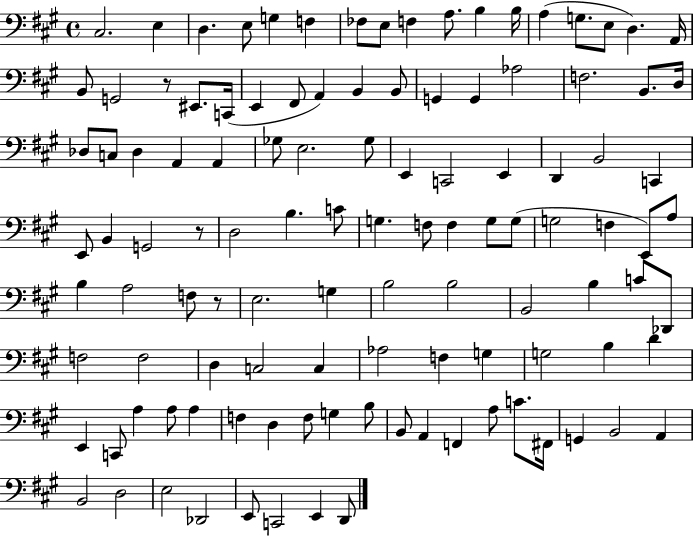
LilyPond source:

{
  \clef bass
  \time 4/4
  \defaultTimeSignature
  \key a \major
  cis2. e4 | d4. e8 g4 f4 | fes8 e8 f4 a8. b4 b16 | a4( g8. e8 d4.) a,16 | \break b,8 g,2 r8 eis,8. c,16( | e,4 fis,8 a,4) b,4 b,8 | g,4 g,4 aes2 | f2. b,8. d16 | \break des8 c8 des4 a,4 a,4 | ges8 e2. ges8 | e,4 c,2 e,4 | d,4 b,2 c,4 | \break e,8 b,4 g,2 r8 | d2 b4. c'8 | g4. f8 f4 g8 g8( | g2 f4 e,8) a8 | \break b4 a2 f8 r8 | e2. g4 | b2 b2 | b,2 b4 c'8 des,8 | \break f2 f2 | d4 c2 c4 | aes2 f4 g4 | g2 b4 d'4 | \break e,4 c,8 a4 a8 a4 | f4 d4 f8 g4 b8 | b,8 a,4 f,4 a8 c'8. fis,16 | g,4 b,2 a,4 | \break b,2 d2 | e2 des,2 | e,8 c,2 e,4 d,8 | \bar "|."
}